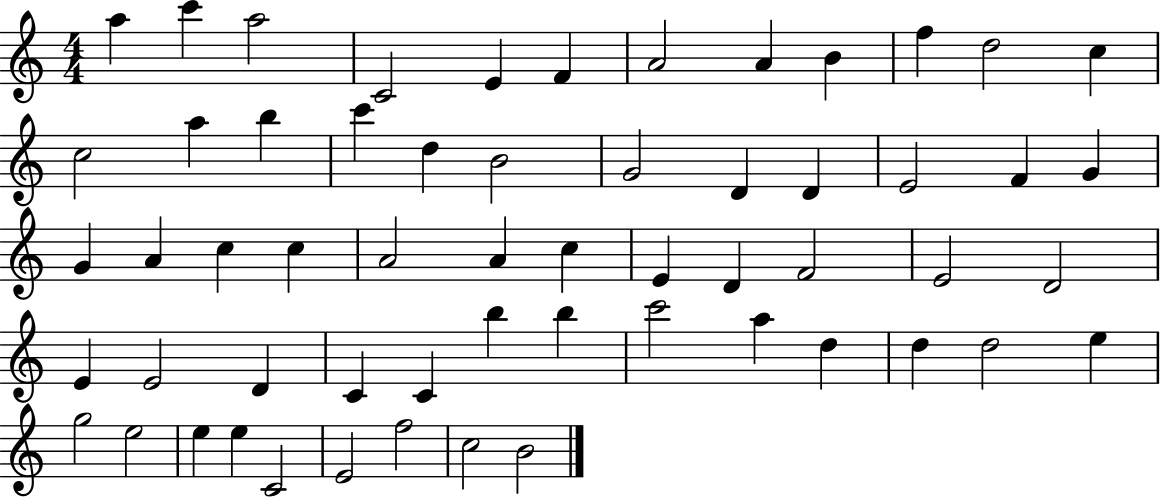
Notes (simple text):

A5/q C6/q A5/h C4/h E4/q F4/q A4/h A4/q B4/q F5/q D5/h C5/q C5/h A5/q B5/q C6/q D5/q B4/h G4/h D4/q D4/q E4/h F4/q G4/q G4/q A4/q C5/q C5/q A4/h A4/q C5/q E4/q D4/q F4/h E4/h D4/h E4/q E4/h D4/q C4/q C4/q B5/q B5/q C6/h A5/q D5/q D5/q D5/h E5/q G5/h E5/h E5/q E5/q C4/h E4/h F5/h C5/h B4/h